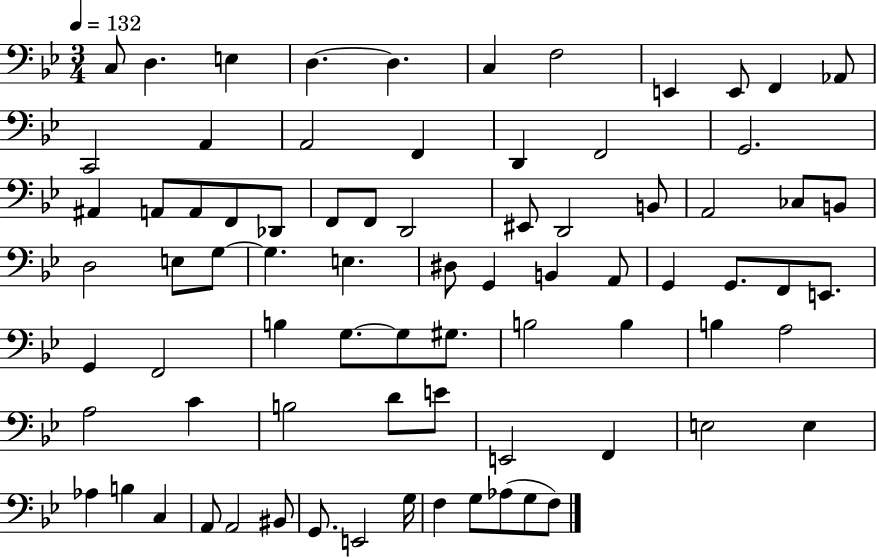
{
  \clef bass
  \numericTimeSignature
  \time 3/4
  \key bes \major
  \tempo 4 = 132
  c8 d4. e4 | d4.~ d4. | c4 f2 | e,4 e,8 f,4 aes,8 | \break c,2 a,4 | a,2 f,4 | d,4 f,2 | g,2. | \break ais,4 a,8 a,8 f,8 des,8 | f,8 f,8 d,2 | eis,8 d,2 b,8 | a,2 ces8 b,8 | \break d2 e8 g8~ | g4. e4. | dis8 g,4 b,4 a,8 | g,4 g,8. f,8 e,8. | \break g,4 f,2 | b4 g8.~ g8 gis8. | b2 b4 | b4 a2 | \break a2 c'4 | b2 d'8 e'8 | e,2 f,4 | e2 e4 | \break aes4 b4 c4 | a,8 a,2 bis,8 | g,8. e,2 g16 | f4 g8 aes8( g8 f8) | \break \bar "|."
}